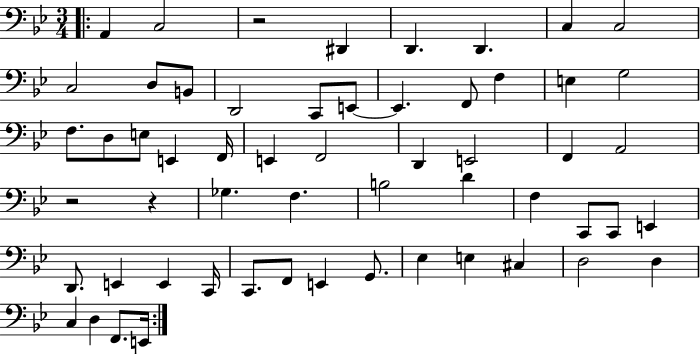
A2/q C3/h R/h D#2/q D2/q. D2/q. C3/q C3/h C3/h D3/e B2/e D2/h C2/e E2/e E2/q. F2/e F3/q E3/q G3/h F3/e. D3/e E3/e E2/q F2/s E2/q F2/h D2/q E2/h F2/q A2/h R/h R/q Gb3/q. F3/q. B3/h D4/q F3/q C2/e C2/e E2/q D2/e. E2/q E2/q C2/s C2/e. F2/e E2/q G2/e. Eb3/q E3/q C#3/q D3/h D3/q C3/q D3/q F2/e. E2/s